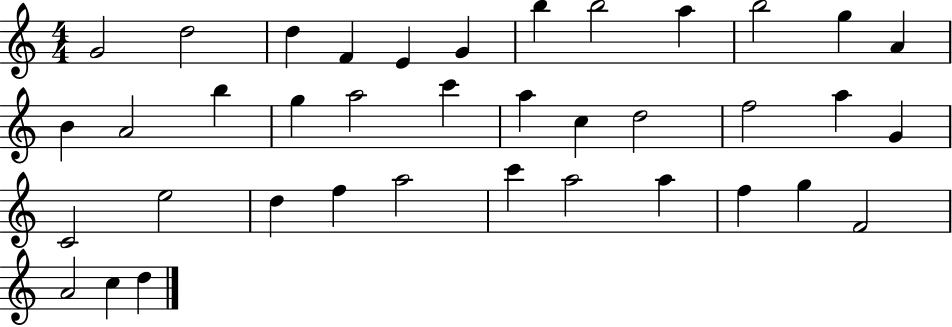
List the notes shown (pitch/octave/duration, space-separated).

G4/h D5/h D5/q F4/q E4/q G4/q B5/q B5/h A5/q B5/h G5/q A4/q B4/q A4/h B5/q G5/q A5/h C6/q A5/q C5/q D5/h F5/h A5/q G4/q C4/h E5/h D5/q F5/q A5/h C6/q A5/h A5/q F5/q G5/q F4/h A4/h C5/q D5/q